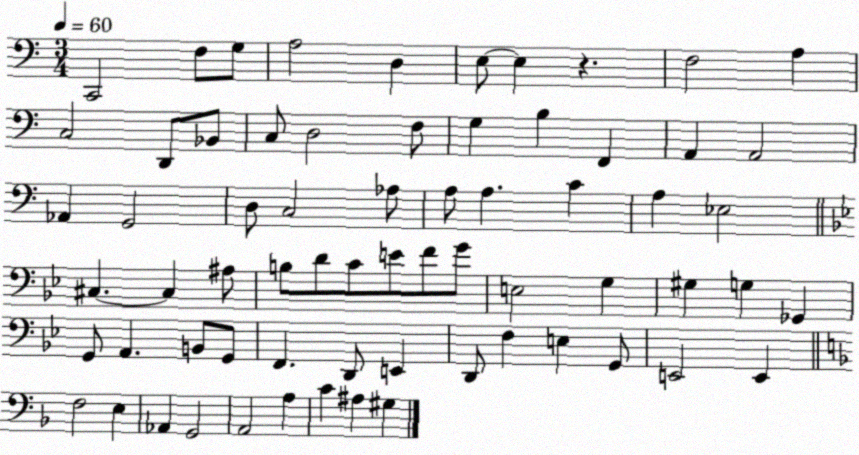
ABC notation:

X:1
T:
M:3/4
L:1/8
Q:1/4=60
K:C clef=bass
C,,4 F, G, | A,4 D,2 | E,- E,2 z3 | F,4 A,2 |
C,4 D,, _B,, | C, D,4 F, | G,2 B,2 F,,2 | A,,2 A,,4 |
_A,,2 G,,4 | D, C,4 _A, | A, A,3 C2 | A,2 _E,4 ||
K:Bb clef=bass
^C,3- ^C,2 ^A, | =B, D C =E F G | =E,4 G,2 | ^G,2 =G,2 _G,,2 |
G,, A,,3 =B,, G,, | F,,3 D,, =E,,2 | D,, F,2 =E,2 G,, | =E,,4 =E,,2 ||
K:Dm clef=bass
F,4 E,2 | _A,,2 G,,4 | A,,4 A,2 | C2 ^A,2 ^G,2 |]